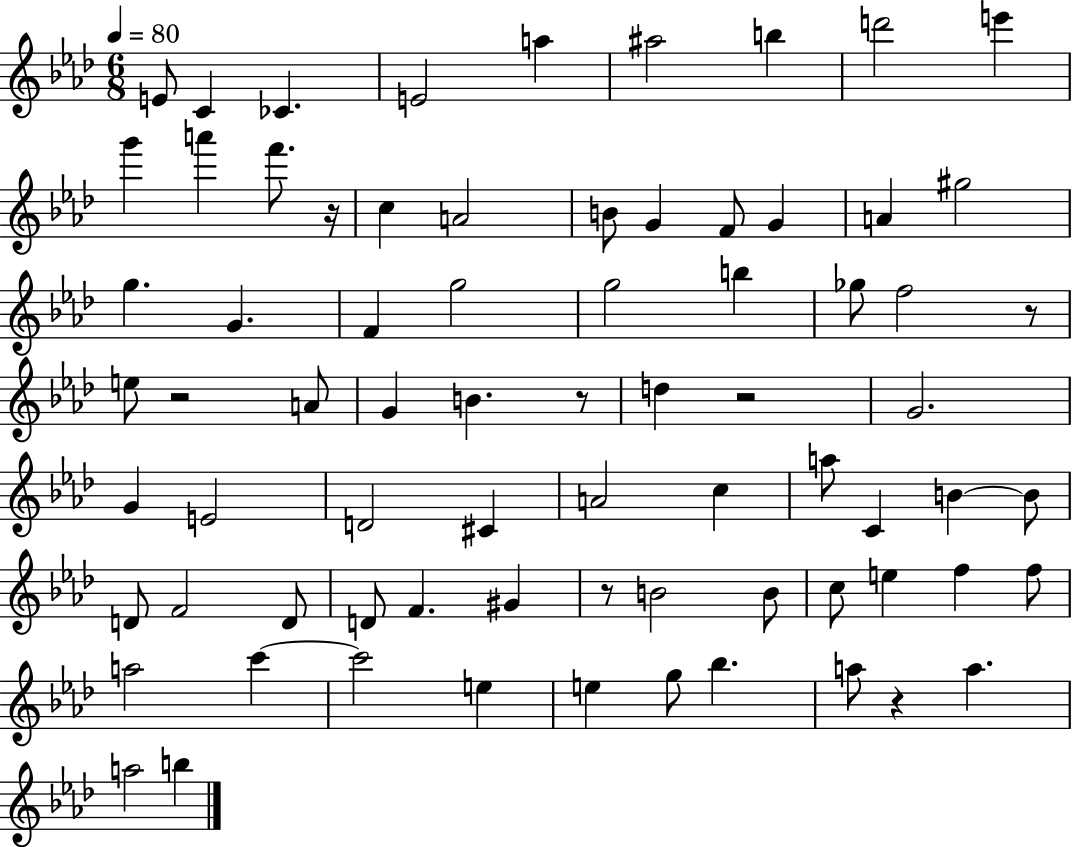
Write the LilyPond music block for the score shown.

{
  \clef treble
  \numericTimeSignature
  \time 6/8
  \key aes \major
  \tempo 4 = 80
  e'8 c'4 ces'4. | e'2 a''4 | ais''2 b''4 | d'''2 e'''4 | \break g'''4 a'''4 f'''8. r16 | c''4 a'2 | b'8 g'4 f'8 g'4 | a'4 gis''2 | \break g''4. g'4. | f'4 g''2 | g''2 b''4 | ges''8 f''2 r8 | \break e''8 r2 a'8 | g'4 b'4. r8 | d''4 r2 | g'2. | \break g'4 e'2 | d'2 cis'4 | a'2 c''4 | a''8 c'4 b'4~ b'8 | \break d'8 f'2 d'8 | d'8 f'4. gis'4 | r8 b'2 b'8 | c''8 e''4 f''4 f''8 | \break a''2 c'''4~ | c'''2 e''4 | e''4 g''8 bes''4. | a''8 r4 a''4. | \break a''2 b''4 | \bar "|."
}